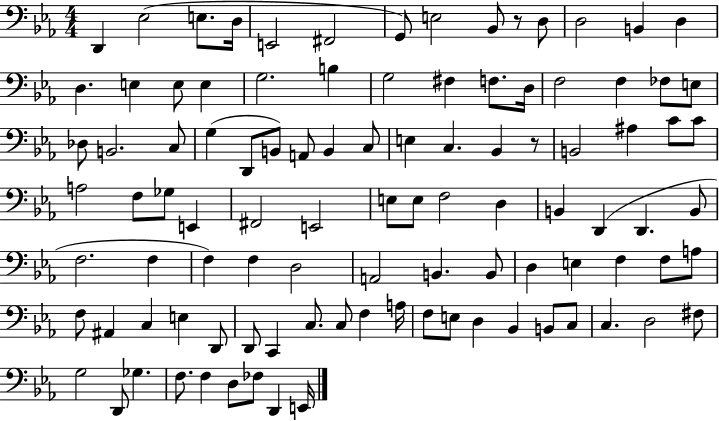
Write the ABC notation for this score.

X:1
T:
M:4/4
L:1/8
K:Eb clef=bass
D,,2 (E,4 =E,3/2 D,/2 | =E,,4 ^F,,4 | G,,) =E,4 B,, z D, | D,4 =B,,2 D,2 |
D,3 =E,2 =E, =E,2 | G,6 =B,2 | G,4 ^F,2 =F,3/2 D,/2 | F,4 F,2 _F, =E, |
_D, =B,,6 C, | (G,2 D,, =B,,) =A,, =B,,2 C, | =E,2 C,3 B,,2 z | =B,,4 ^A,2 C C |
=A,4 F, _G, =E,,2 | ^F,,4 =E,,4 | =E, =E, F,4 D,2 | =B,,2 (D,,2 D,,3 =B,, |
F,6 F,2 | F,2) F,2 D,4 | =A,,4 =B,,3 =B,, | D,2 =E,2 F,2 F, =A, |
F, ^A,,2 C,2 =E,2 D,, | D,, C,,2 C,3/2 C, F,2 =A,/2 | F, =E, D,2 B,,2 =B,, C, | C,3 D,4 ^F, |
G,4 D,, _G,3 | F,3/2 F,2 D, _F, D,,2 =E,,/2 |]